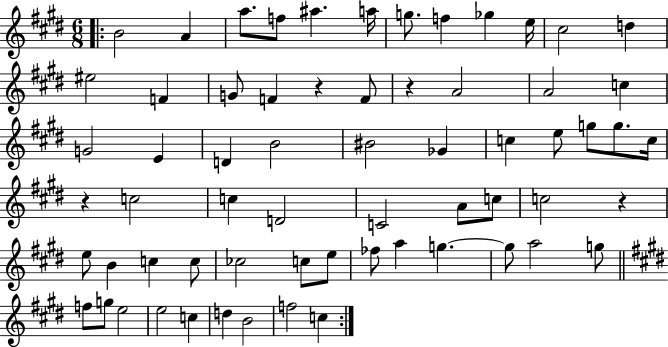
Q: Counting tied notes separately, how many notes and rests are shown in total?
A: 64